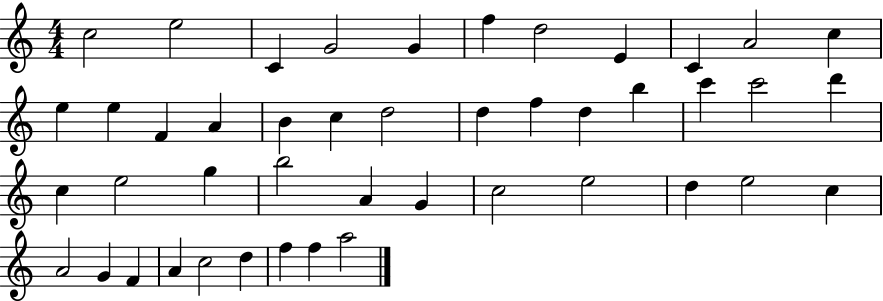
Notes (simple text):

C5/h E5/h C4/q G4/h G4/q F5/q D5/h E4/q C4/q A4/h C5/q E5/q E5/q F4/q A4/q B4/q C5/q D5/h D5/q F5/q D5/q B5/q C6/q C6/h D6/q C5/q E5/h G5/q B5/h A4/q G4/q C5/h E5/h D5/q E5/h C5/q A4/h G4/q F4/q A4/q C5/h D5/q F5/q F5/q A5/h